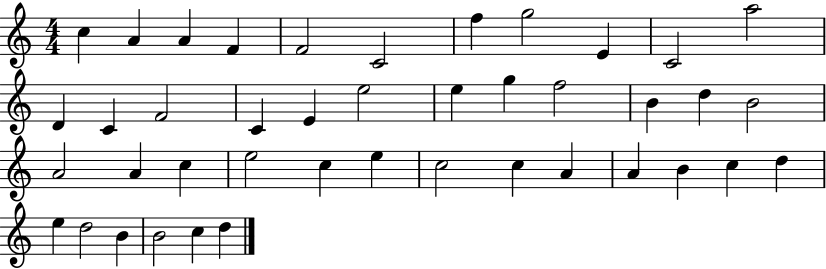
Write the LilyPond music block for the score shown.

{
  \clef treble
  \numericTimeSignature
  \time 4/4
  \key c \major
  c''4 a'4 a'4 f'4 | f'2 c'2 | f''4 g''2 e'4 | c'2 a''2 | \break d'4 c'4 f'2 | c'4 e'4 e''2 | e''4 g''4 f''2 | b'4 d''4 b'2 | \break a'2 a'4 c''4 | e''2 c''4 e''4 | c''2 c''4 a'4 | a'4 b'4 c''4 d''4 | \break e''4 d''2 b'4 | b'2 c''4 d''4 | \bar "|."
}